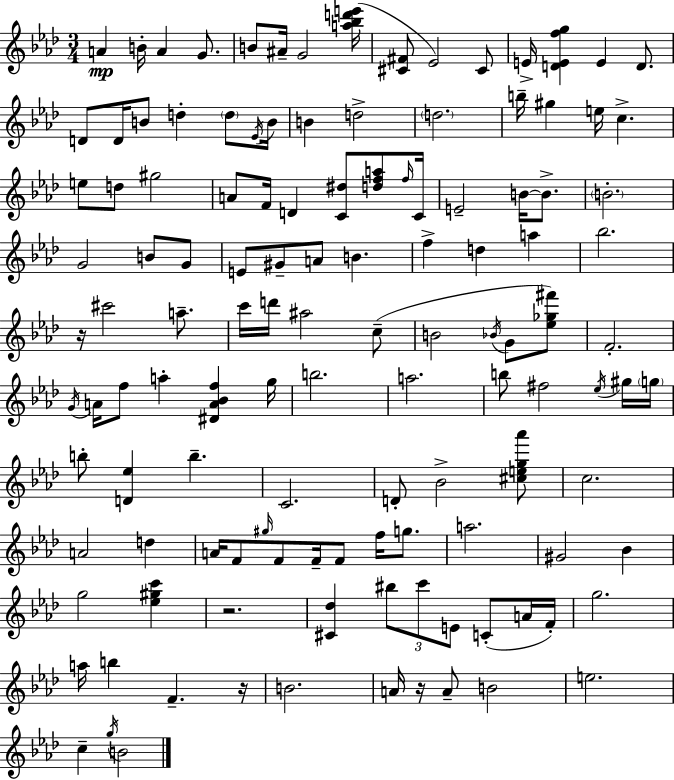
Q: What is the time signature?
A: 3/4